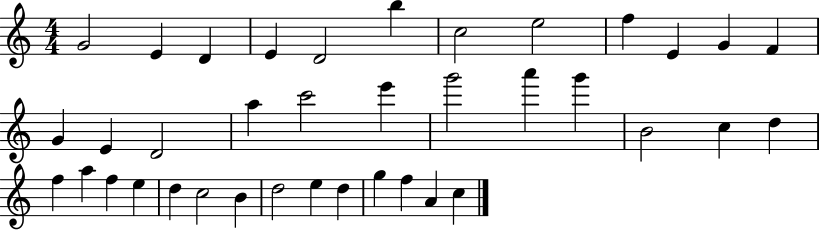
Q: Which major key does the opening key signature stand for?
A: C major